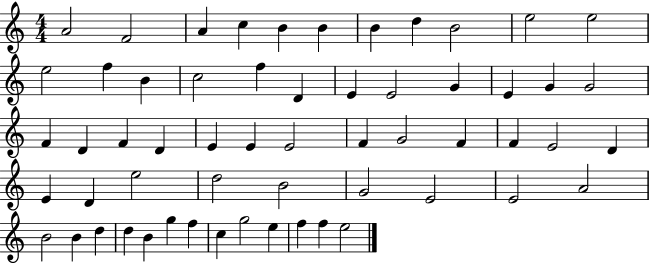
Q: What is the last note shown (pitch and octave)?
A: E5